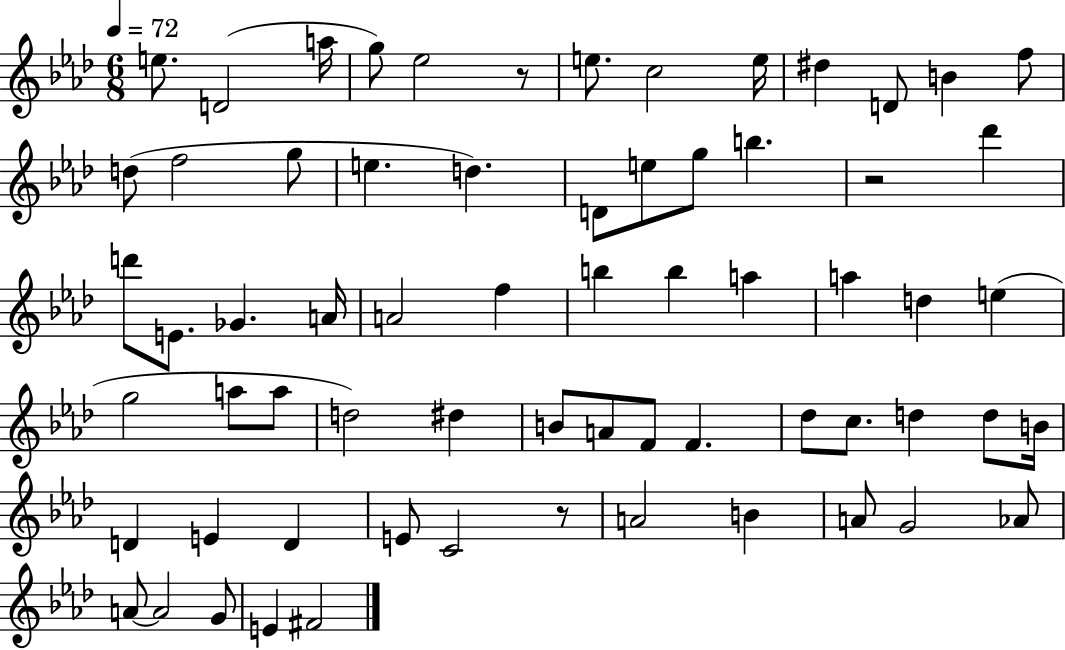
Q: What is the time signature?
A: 6/8